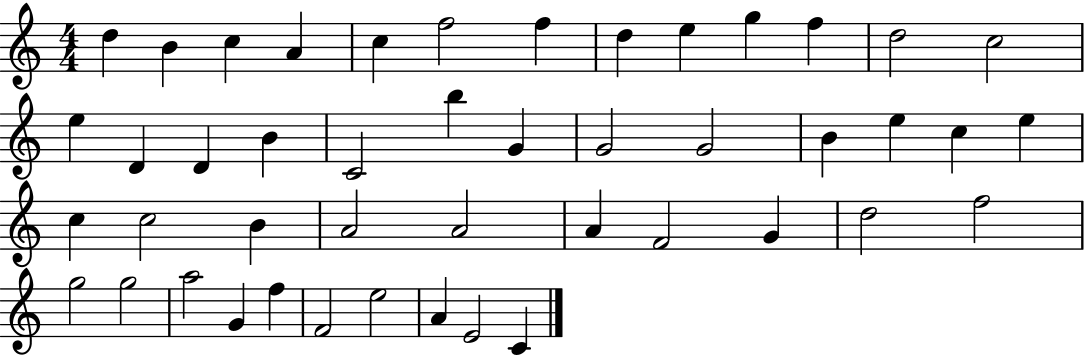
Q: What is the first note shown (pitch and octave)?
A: D5